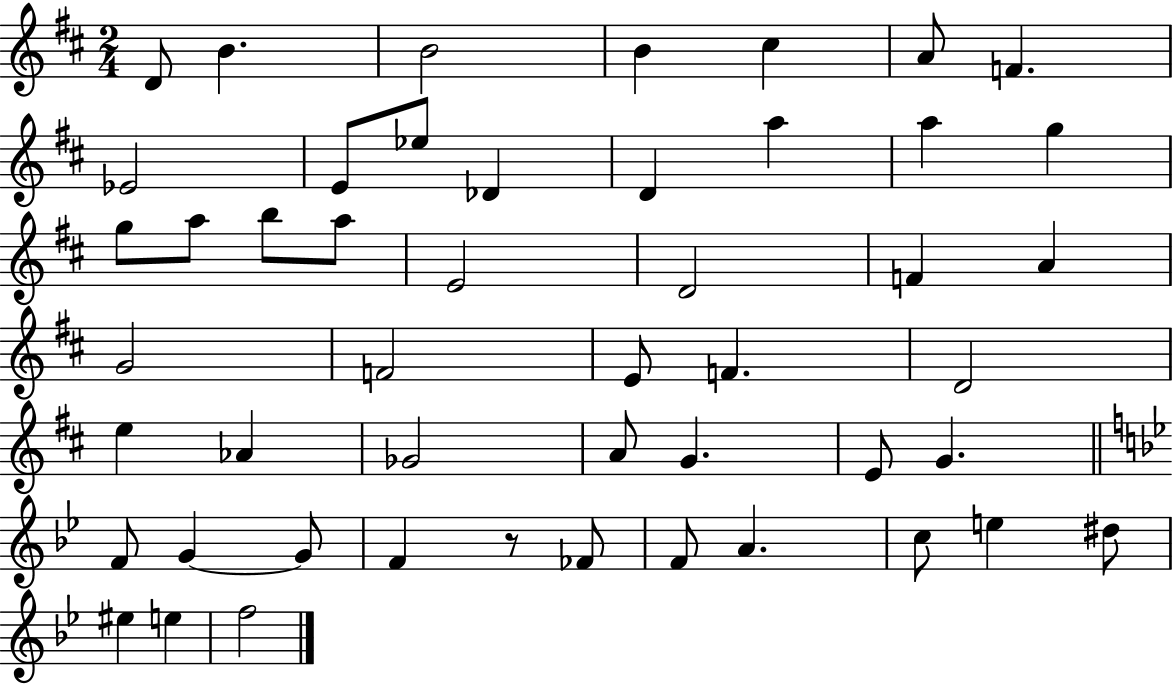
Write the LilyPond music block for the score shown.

{
  \clef treble
  \numericTimeSignature
  \time 2/4
  \key d \major
  d'8 b'4. | b'2 | b'4 cis''4 | a'8 f'4. | \break ees'2 | e'8 ees''8 des'4 | d'4 a''4 | a''4 g''4 | \break g''8 a''8 b''8 a''8 | e'2 | d'2 | f'4 a'4 | \break g'2 | f'2 | e'8 f'4. | d'2 | \break e''4 aes'4 | ges'2 | a'8 g'4. | e'8 g'4. | \break \bar "||" \break \key bes \major f'8 g'4~ g'8 | f'4 r8 fes'8 | f'8 a'4. | c''8 e''4 dis''8 | \break eis''4 e''4 | f''2 | \bar "|."
}